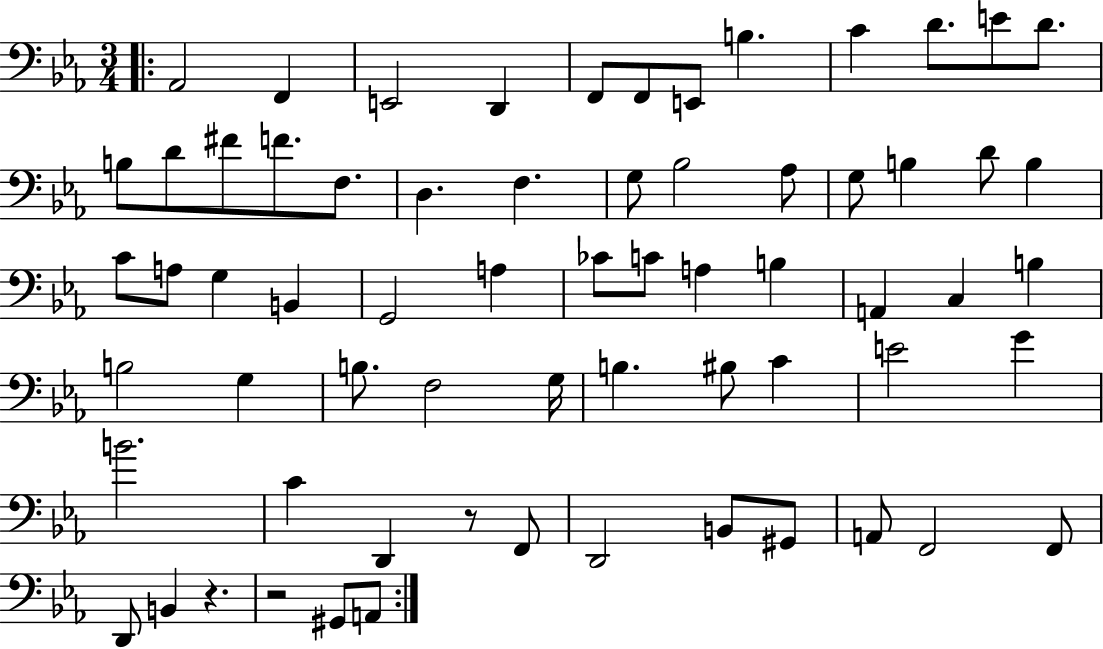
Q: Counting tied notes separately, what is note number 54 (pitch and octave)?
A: D2